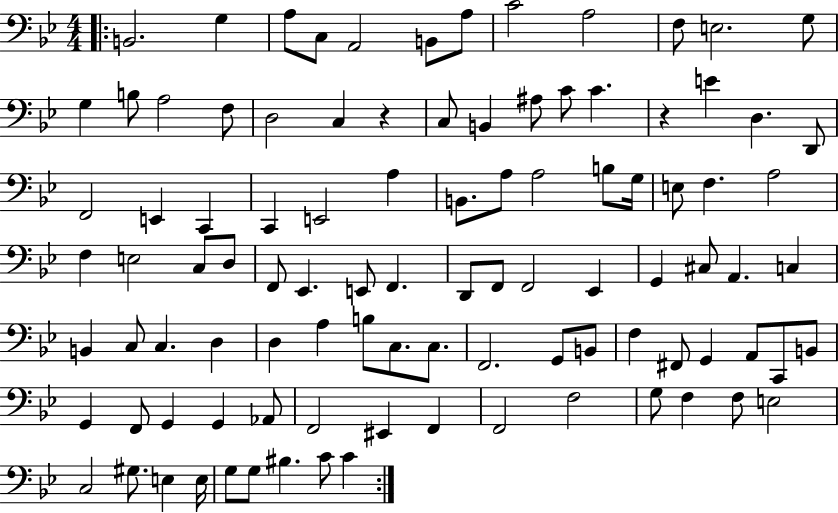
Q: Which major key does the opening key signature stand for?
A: Bb major